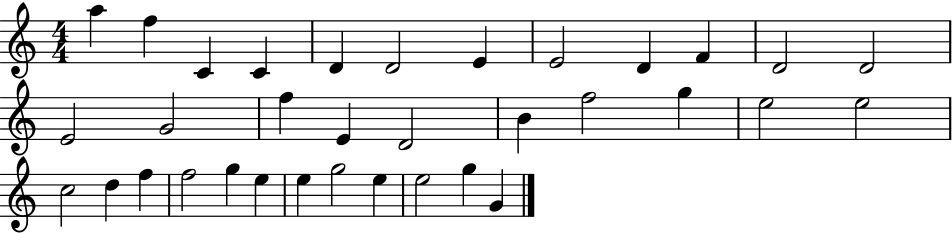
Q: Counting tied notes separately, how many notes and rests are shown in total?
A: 34